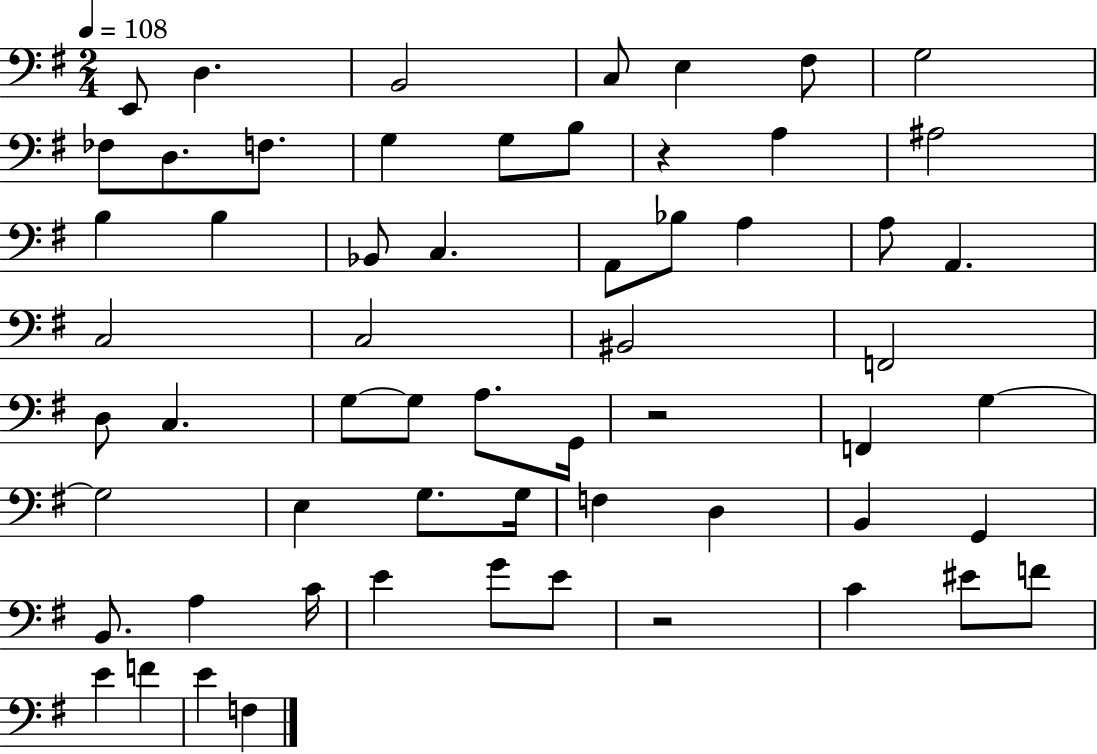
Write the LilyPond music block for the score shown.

{
  \clef bass
  \numericTimeSignature
  \time 2/4
  \key g \major
  \tempo 4 = 108
  e,8 d4. | b,2 | c8 e4 fis8 | g2 | \break fes8 d8. f8. | g4 g8 b8 | r4 a4 | ais2 | \break b4 b4 | bes,8 c4. | a,8 bes8 a4 | a8 a,4. | \break c2 | c2 | bis,2 | f,2 | \break d8 c4. | g8~ g8 a8. g,16 | r2 | f,4 g4~ | \break g2 | e4 g8. g16 | f4 d4 | b,4 g,4 | \break b,8. a4 c'16 | e'4 g'8 e'8 | r2 | c'4 eis'8 f'8 | \break e'4 f'4 | e'4 f4 | \bar "|."
}